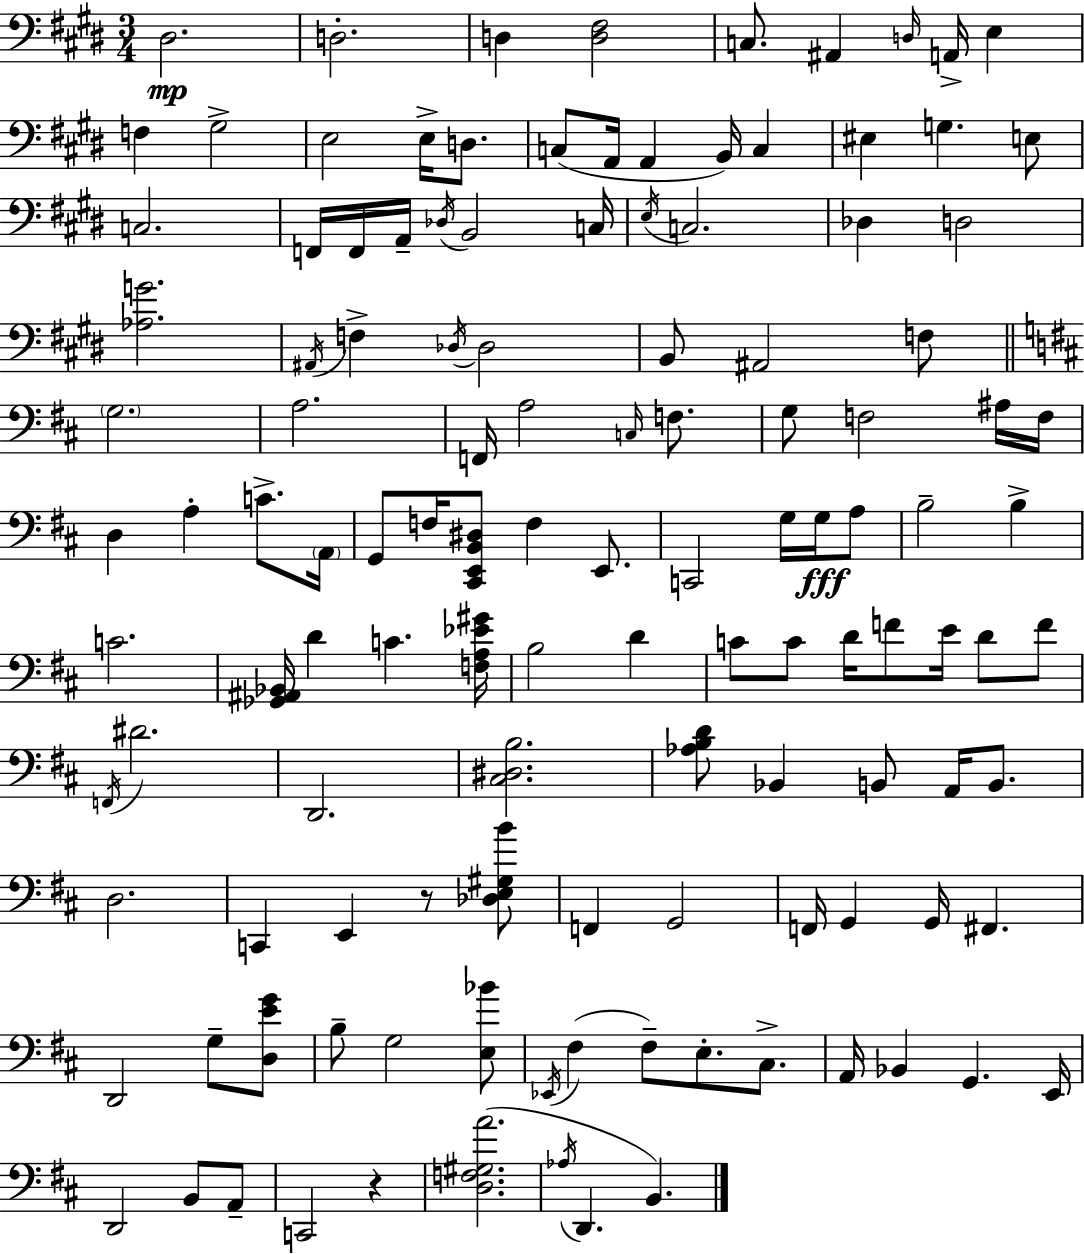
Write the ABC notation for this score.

X:1
T:
M:3/4
L:1/8
K:E clef=bass
!mp!D,6 | .=D,6 | =D,2 [=D,F,]4 | =C,3/2 ^A,,2 {=D,/2} !accent!=A,,/2 E,2 |
=F,2 !accent!G,4 | E,4 !accent!E,/2 =D,3/2 | (=C, A,,/2 A,,2 B,,/2) =C,2 | ^E,2 =G,3 =E, |
=C,6 | =F,,/2 =F,,/2 !tenuto!A,,/2 {/_D,/2} B,,4 =C,/2 | {/E,/2} =C,6 | _D,2 =D,4 |
[_A,=G]6 | {/^A,,/2} !accent!=F,2 {/_D,/2} _D,4 | B,, ^A,,4 =F, ||
K:D clef=bass
G,6 | A,6 | =F,,/2 A,4 {=C,/2} =F,3/2 | G, =F,4 ^A,/2 =F,/2 |
D,2 .A,2 !accent!=C3/2 A,,/2 | G,, =F,/2 [C,,E,,B,,^D,] =F,2 E,,3/2 | =C,,4 G,/2 !fff!G,/2 A, | !tenuto!B,4 !accent!B,2 |
=C6 | [_G,,^A,,_B,,]/2 D2 =C3 [=F,=A,_E^G]/2 | B,4 D2 | =C =C D/2 =F E/2 D =F |
{/=F,,/2} ^D6 | D,,6 | [C,^D,B,]6 | [_A,B,D] _B,,2 =B,, =A,,/2 =B,,3/2 |
D,6 | =C,,2 E,,2 z [_D,E,^G,B] | =F,,2 G,,4 | =F,,/2 G,,2 G,,/2 ^F,,3 |
D,,4 !tenuto!G, [D,EG] | !tenuto!B, G,4 [E,_B] | {/_E,,/2} (F,2 !tenuto!F,) .=E,3/2 !accent!C,3/2 | A,,/2 _B,,2 G,,3 E,,/2 |
D,,4 B,, !tenuto!A,, | =C,,4 z2 | ([D,=F,^G,A]6 | {/_A,/2} D,,3 B,,3) |]